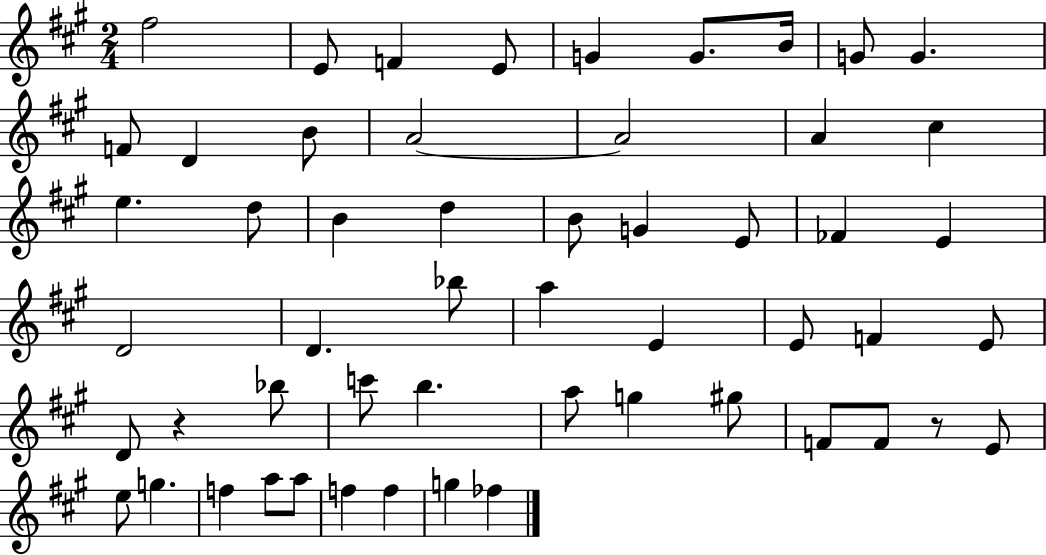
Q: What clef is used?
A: treble